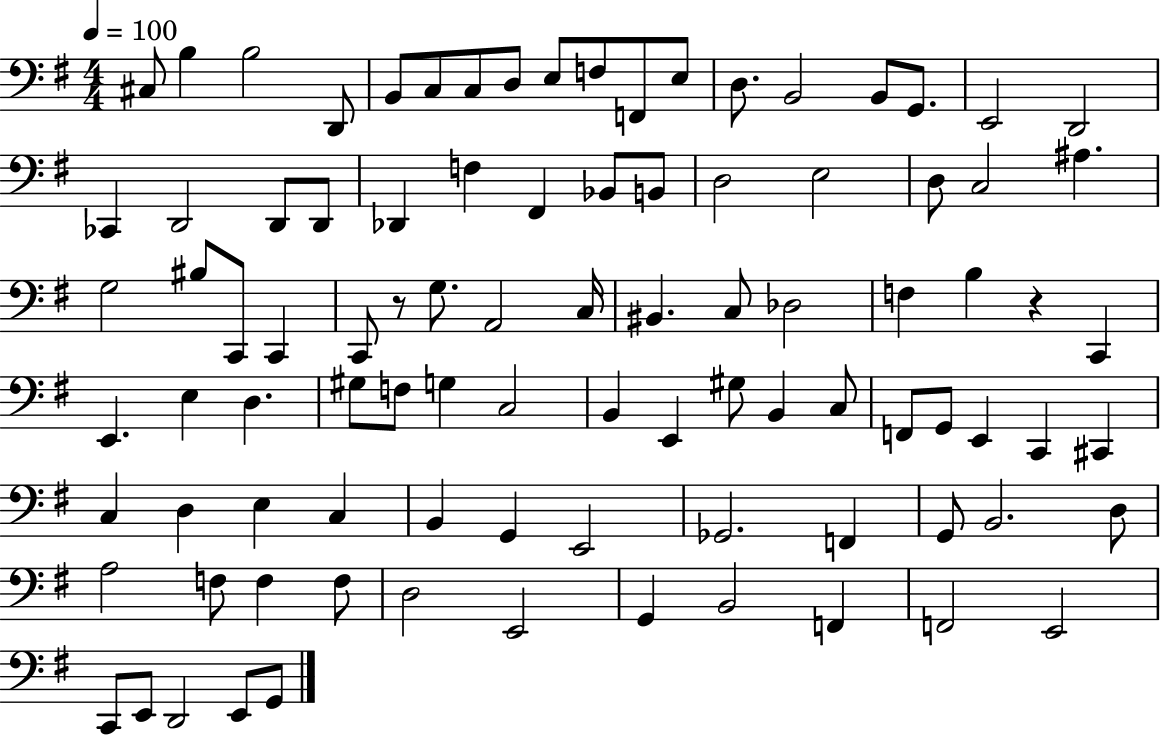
{
  \clef bass
  \numericTimeSignature
  \time 4/4
  \key g \major
  \tempo 4 = 100
  cis8 b4 b2 d,8 | b,8 c8 c8 d8 e8 f8 f,8 e8 | d8. b,2 b,8 g,8. | e,2 d,2 | \break ces,4 d,2 d,8 d,8 | des,4 f4 fis,4 bes,8 b,8 | d2 e2 | d8 c2 ais4. | \break g2 bis8 c,8 c,4 | c,8 r8 g8. a,2 c16 | bis,4. c8 des2 | f4 b4 r4 c,4 | \break e,4. e4 d4. | gis8 f8 g4 c2 | b,4 e,4 gis8 b,4 c8 | f,8 g,8 e,4 c,4 cis,4 | \break c4 d4 e4 c4 | b,4 g,4 e,2 | ges,2. f,4 | g,8 b,2. d8 | \break a2 f8 f4 f8 | d2 e,2 | g,4 b,2 f,4 | f,2 e,2 | \break c,8 e,8 d,2 e,8 g,8 | \bar "|."
}